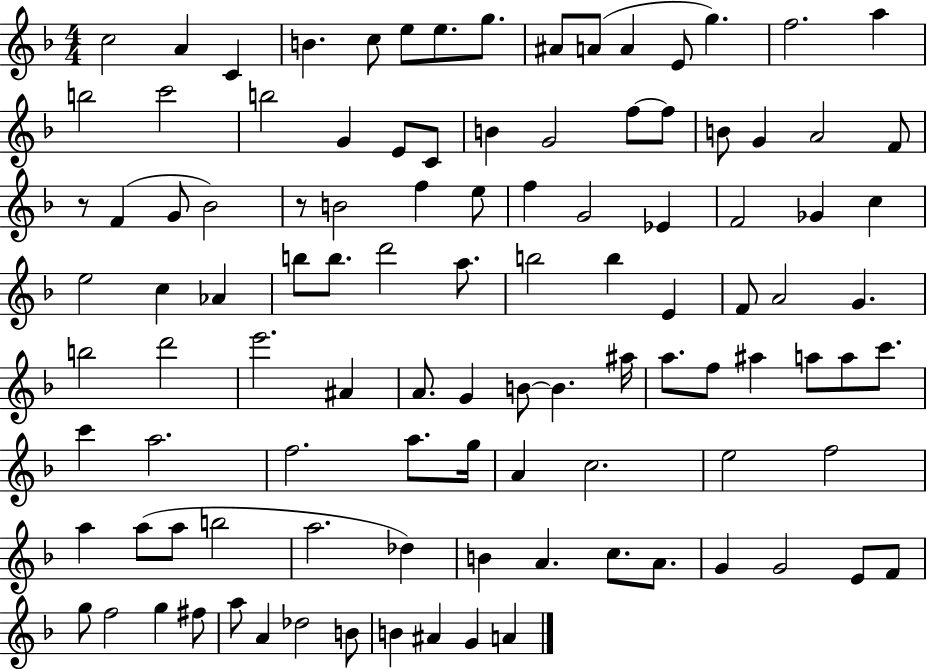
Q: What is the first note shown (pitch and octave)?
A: C5